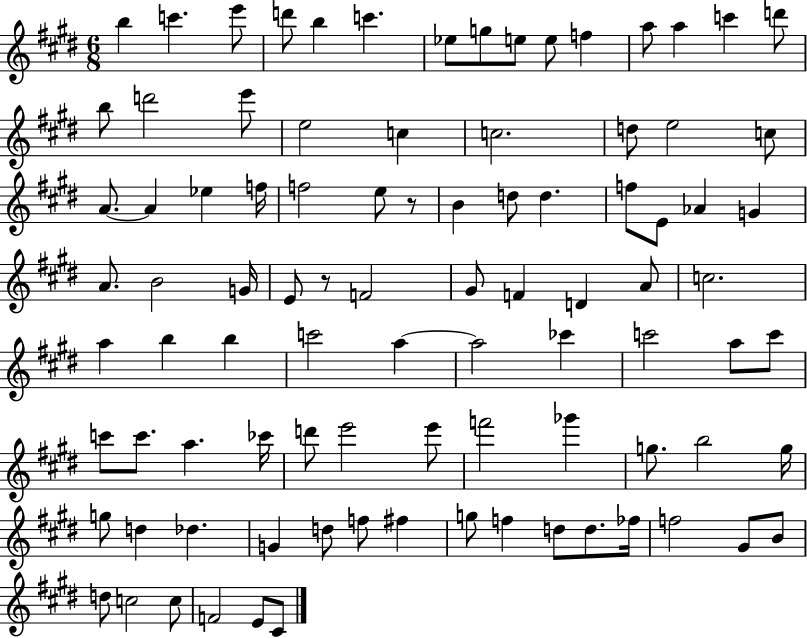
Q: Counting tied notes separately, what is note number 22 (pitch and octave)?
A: D5